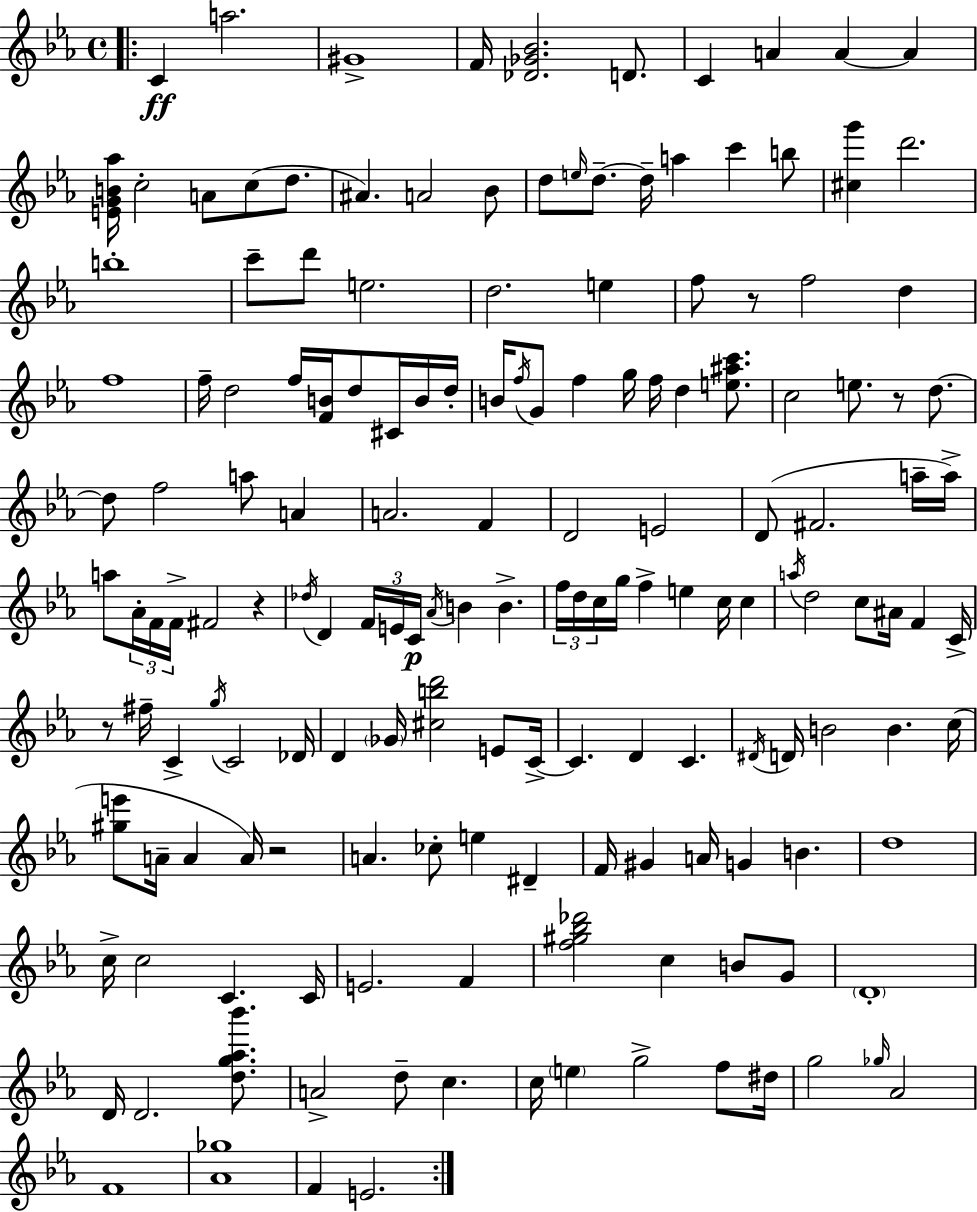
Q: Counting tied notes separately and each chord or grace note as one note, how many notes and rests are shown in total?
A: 161